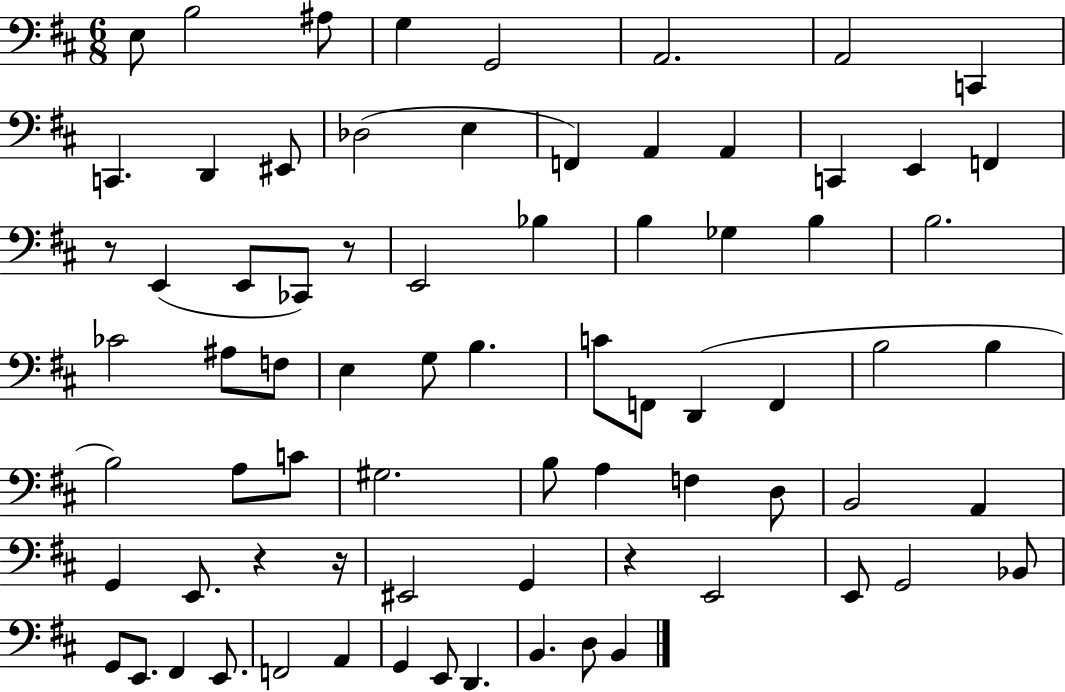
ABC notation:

X:1
T:
M:6/8
L:1/8
K:D clef=bass
E, B,4 ^A, | G,2 G,,4 | A,,6 | A,,4 =C,,2 |
=C,,3 D,,2 ^E,, | (_D,4 E,2 | =F,,2) A,,2 A,,2 | =C,,2 E,,2 =F,,2 |
z (E,,2 E,, _C,,) z | E,,4 _B,2 | B,2 _G,2 B,2 | B,6 |
_C4 ^A, =F, | E,2 G, B,3 | =C =F,, (D,,2 =F,,2 | B,4 B,2 |
B,4) A, =C | ^G,6 | B, A,2 =F,2 D, | B,,4 A,,2 |
G,,2 E,,3/2 z2 z/2 | ^E,,4 G,,2 | z2 E,,4 | E,, G,,4 _B,, |
G,, E,,3/2 F,,2 E,,3/2 | =F,,4 A,,2 | G,,2 E,, D,,3 | B,,3 D, B,,2 |]